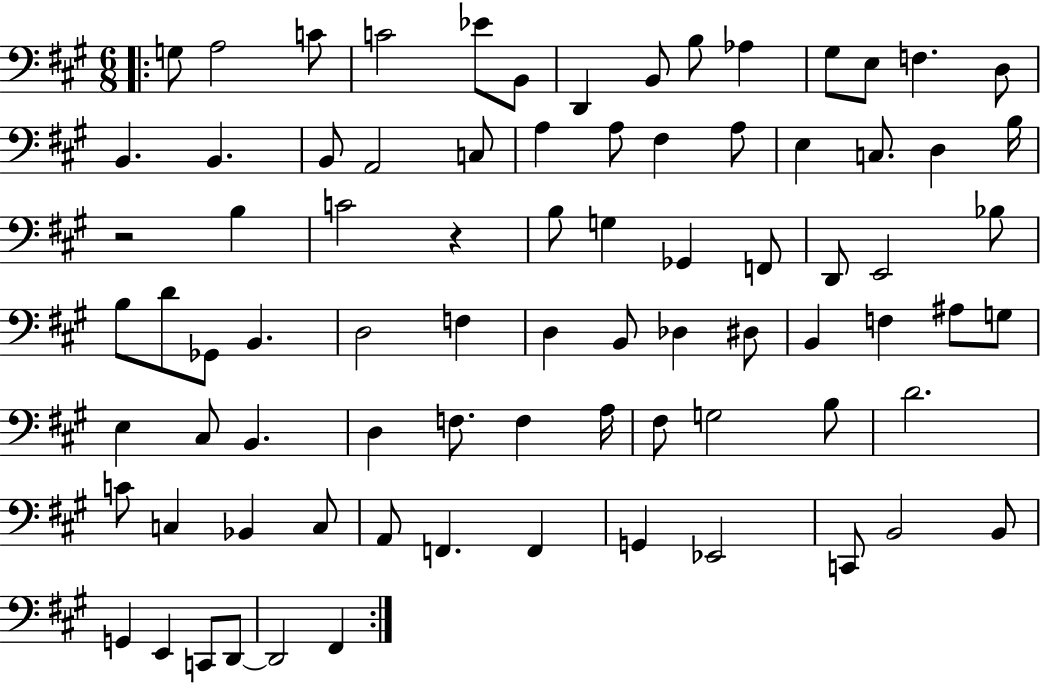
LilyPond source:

{
  \clef bass
  \numericTimeSignature
  \time 6/8
  \key a \major
  \repeat volta 2 { \bar ".|:" g8 a2 c'8 | c'2 ees'8 b,8 | d,4 b,8 b8 aes4 | gis8 e8 f4. d8 | \break b,4. b,4. | b,8 a,2 c8 | a4 a8 fis4 a8 | e4 c8. d4 b16 | \break r2 b4 | c'2 r4 | b8 g4 ges,4 f,8 | d,8 e,2 bes8 | \break b8 d'8 ges,8 b,4. | d2 f4 | d4 b,8 des4 dis8 | b,4 f4 ais8 g8 | \break e4 cis8 b,4. | d4 f8. f4 a16 | fis8 g2 b8 | d'2. | \break c'8 c4 bes,4 c8 | a,8 f,4. f,4 | g,4 ees,2 | c,8 b,2 b,8 | \break g,4 e,4 c,8 d,8~ | d,2 fis,4 | }
}